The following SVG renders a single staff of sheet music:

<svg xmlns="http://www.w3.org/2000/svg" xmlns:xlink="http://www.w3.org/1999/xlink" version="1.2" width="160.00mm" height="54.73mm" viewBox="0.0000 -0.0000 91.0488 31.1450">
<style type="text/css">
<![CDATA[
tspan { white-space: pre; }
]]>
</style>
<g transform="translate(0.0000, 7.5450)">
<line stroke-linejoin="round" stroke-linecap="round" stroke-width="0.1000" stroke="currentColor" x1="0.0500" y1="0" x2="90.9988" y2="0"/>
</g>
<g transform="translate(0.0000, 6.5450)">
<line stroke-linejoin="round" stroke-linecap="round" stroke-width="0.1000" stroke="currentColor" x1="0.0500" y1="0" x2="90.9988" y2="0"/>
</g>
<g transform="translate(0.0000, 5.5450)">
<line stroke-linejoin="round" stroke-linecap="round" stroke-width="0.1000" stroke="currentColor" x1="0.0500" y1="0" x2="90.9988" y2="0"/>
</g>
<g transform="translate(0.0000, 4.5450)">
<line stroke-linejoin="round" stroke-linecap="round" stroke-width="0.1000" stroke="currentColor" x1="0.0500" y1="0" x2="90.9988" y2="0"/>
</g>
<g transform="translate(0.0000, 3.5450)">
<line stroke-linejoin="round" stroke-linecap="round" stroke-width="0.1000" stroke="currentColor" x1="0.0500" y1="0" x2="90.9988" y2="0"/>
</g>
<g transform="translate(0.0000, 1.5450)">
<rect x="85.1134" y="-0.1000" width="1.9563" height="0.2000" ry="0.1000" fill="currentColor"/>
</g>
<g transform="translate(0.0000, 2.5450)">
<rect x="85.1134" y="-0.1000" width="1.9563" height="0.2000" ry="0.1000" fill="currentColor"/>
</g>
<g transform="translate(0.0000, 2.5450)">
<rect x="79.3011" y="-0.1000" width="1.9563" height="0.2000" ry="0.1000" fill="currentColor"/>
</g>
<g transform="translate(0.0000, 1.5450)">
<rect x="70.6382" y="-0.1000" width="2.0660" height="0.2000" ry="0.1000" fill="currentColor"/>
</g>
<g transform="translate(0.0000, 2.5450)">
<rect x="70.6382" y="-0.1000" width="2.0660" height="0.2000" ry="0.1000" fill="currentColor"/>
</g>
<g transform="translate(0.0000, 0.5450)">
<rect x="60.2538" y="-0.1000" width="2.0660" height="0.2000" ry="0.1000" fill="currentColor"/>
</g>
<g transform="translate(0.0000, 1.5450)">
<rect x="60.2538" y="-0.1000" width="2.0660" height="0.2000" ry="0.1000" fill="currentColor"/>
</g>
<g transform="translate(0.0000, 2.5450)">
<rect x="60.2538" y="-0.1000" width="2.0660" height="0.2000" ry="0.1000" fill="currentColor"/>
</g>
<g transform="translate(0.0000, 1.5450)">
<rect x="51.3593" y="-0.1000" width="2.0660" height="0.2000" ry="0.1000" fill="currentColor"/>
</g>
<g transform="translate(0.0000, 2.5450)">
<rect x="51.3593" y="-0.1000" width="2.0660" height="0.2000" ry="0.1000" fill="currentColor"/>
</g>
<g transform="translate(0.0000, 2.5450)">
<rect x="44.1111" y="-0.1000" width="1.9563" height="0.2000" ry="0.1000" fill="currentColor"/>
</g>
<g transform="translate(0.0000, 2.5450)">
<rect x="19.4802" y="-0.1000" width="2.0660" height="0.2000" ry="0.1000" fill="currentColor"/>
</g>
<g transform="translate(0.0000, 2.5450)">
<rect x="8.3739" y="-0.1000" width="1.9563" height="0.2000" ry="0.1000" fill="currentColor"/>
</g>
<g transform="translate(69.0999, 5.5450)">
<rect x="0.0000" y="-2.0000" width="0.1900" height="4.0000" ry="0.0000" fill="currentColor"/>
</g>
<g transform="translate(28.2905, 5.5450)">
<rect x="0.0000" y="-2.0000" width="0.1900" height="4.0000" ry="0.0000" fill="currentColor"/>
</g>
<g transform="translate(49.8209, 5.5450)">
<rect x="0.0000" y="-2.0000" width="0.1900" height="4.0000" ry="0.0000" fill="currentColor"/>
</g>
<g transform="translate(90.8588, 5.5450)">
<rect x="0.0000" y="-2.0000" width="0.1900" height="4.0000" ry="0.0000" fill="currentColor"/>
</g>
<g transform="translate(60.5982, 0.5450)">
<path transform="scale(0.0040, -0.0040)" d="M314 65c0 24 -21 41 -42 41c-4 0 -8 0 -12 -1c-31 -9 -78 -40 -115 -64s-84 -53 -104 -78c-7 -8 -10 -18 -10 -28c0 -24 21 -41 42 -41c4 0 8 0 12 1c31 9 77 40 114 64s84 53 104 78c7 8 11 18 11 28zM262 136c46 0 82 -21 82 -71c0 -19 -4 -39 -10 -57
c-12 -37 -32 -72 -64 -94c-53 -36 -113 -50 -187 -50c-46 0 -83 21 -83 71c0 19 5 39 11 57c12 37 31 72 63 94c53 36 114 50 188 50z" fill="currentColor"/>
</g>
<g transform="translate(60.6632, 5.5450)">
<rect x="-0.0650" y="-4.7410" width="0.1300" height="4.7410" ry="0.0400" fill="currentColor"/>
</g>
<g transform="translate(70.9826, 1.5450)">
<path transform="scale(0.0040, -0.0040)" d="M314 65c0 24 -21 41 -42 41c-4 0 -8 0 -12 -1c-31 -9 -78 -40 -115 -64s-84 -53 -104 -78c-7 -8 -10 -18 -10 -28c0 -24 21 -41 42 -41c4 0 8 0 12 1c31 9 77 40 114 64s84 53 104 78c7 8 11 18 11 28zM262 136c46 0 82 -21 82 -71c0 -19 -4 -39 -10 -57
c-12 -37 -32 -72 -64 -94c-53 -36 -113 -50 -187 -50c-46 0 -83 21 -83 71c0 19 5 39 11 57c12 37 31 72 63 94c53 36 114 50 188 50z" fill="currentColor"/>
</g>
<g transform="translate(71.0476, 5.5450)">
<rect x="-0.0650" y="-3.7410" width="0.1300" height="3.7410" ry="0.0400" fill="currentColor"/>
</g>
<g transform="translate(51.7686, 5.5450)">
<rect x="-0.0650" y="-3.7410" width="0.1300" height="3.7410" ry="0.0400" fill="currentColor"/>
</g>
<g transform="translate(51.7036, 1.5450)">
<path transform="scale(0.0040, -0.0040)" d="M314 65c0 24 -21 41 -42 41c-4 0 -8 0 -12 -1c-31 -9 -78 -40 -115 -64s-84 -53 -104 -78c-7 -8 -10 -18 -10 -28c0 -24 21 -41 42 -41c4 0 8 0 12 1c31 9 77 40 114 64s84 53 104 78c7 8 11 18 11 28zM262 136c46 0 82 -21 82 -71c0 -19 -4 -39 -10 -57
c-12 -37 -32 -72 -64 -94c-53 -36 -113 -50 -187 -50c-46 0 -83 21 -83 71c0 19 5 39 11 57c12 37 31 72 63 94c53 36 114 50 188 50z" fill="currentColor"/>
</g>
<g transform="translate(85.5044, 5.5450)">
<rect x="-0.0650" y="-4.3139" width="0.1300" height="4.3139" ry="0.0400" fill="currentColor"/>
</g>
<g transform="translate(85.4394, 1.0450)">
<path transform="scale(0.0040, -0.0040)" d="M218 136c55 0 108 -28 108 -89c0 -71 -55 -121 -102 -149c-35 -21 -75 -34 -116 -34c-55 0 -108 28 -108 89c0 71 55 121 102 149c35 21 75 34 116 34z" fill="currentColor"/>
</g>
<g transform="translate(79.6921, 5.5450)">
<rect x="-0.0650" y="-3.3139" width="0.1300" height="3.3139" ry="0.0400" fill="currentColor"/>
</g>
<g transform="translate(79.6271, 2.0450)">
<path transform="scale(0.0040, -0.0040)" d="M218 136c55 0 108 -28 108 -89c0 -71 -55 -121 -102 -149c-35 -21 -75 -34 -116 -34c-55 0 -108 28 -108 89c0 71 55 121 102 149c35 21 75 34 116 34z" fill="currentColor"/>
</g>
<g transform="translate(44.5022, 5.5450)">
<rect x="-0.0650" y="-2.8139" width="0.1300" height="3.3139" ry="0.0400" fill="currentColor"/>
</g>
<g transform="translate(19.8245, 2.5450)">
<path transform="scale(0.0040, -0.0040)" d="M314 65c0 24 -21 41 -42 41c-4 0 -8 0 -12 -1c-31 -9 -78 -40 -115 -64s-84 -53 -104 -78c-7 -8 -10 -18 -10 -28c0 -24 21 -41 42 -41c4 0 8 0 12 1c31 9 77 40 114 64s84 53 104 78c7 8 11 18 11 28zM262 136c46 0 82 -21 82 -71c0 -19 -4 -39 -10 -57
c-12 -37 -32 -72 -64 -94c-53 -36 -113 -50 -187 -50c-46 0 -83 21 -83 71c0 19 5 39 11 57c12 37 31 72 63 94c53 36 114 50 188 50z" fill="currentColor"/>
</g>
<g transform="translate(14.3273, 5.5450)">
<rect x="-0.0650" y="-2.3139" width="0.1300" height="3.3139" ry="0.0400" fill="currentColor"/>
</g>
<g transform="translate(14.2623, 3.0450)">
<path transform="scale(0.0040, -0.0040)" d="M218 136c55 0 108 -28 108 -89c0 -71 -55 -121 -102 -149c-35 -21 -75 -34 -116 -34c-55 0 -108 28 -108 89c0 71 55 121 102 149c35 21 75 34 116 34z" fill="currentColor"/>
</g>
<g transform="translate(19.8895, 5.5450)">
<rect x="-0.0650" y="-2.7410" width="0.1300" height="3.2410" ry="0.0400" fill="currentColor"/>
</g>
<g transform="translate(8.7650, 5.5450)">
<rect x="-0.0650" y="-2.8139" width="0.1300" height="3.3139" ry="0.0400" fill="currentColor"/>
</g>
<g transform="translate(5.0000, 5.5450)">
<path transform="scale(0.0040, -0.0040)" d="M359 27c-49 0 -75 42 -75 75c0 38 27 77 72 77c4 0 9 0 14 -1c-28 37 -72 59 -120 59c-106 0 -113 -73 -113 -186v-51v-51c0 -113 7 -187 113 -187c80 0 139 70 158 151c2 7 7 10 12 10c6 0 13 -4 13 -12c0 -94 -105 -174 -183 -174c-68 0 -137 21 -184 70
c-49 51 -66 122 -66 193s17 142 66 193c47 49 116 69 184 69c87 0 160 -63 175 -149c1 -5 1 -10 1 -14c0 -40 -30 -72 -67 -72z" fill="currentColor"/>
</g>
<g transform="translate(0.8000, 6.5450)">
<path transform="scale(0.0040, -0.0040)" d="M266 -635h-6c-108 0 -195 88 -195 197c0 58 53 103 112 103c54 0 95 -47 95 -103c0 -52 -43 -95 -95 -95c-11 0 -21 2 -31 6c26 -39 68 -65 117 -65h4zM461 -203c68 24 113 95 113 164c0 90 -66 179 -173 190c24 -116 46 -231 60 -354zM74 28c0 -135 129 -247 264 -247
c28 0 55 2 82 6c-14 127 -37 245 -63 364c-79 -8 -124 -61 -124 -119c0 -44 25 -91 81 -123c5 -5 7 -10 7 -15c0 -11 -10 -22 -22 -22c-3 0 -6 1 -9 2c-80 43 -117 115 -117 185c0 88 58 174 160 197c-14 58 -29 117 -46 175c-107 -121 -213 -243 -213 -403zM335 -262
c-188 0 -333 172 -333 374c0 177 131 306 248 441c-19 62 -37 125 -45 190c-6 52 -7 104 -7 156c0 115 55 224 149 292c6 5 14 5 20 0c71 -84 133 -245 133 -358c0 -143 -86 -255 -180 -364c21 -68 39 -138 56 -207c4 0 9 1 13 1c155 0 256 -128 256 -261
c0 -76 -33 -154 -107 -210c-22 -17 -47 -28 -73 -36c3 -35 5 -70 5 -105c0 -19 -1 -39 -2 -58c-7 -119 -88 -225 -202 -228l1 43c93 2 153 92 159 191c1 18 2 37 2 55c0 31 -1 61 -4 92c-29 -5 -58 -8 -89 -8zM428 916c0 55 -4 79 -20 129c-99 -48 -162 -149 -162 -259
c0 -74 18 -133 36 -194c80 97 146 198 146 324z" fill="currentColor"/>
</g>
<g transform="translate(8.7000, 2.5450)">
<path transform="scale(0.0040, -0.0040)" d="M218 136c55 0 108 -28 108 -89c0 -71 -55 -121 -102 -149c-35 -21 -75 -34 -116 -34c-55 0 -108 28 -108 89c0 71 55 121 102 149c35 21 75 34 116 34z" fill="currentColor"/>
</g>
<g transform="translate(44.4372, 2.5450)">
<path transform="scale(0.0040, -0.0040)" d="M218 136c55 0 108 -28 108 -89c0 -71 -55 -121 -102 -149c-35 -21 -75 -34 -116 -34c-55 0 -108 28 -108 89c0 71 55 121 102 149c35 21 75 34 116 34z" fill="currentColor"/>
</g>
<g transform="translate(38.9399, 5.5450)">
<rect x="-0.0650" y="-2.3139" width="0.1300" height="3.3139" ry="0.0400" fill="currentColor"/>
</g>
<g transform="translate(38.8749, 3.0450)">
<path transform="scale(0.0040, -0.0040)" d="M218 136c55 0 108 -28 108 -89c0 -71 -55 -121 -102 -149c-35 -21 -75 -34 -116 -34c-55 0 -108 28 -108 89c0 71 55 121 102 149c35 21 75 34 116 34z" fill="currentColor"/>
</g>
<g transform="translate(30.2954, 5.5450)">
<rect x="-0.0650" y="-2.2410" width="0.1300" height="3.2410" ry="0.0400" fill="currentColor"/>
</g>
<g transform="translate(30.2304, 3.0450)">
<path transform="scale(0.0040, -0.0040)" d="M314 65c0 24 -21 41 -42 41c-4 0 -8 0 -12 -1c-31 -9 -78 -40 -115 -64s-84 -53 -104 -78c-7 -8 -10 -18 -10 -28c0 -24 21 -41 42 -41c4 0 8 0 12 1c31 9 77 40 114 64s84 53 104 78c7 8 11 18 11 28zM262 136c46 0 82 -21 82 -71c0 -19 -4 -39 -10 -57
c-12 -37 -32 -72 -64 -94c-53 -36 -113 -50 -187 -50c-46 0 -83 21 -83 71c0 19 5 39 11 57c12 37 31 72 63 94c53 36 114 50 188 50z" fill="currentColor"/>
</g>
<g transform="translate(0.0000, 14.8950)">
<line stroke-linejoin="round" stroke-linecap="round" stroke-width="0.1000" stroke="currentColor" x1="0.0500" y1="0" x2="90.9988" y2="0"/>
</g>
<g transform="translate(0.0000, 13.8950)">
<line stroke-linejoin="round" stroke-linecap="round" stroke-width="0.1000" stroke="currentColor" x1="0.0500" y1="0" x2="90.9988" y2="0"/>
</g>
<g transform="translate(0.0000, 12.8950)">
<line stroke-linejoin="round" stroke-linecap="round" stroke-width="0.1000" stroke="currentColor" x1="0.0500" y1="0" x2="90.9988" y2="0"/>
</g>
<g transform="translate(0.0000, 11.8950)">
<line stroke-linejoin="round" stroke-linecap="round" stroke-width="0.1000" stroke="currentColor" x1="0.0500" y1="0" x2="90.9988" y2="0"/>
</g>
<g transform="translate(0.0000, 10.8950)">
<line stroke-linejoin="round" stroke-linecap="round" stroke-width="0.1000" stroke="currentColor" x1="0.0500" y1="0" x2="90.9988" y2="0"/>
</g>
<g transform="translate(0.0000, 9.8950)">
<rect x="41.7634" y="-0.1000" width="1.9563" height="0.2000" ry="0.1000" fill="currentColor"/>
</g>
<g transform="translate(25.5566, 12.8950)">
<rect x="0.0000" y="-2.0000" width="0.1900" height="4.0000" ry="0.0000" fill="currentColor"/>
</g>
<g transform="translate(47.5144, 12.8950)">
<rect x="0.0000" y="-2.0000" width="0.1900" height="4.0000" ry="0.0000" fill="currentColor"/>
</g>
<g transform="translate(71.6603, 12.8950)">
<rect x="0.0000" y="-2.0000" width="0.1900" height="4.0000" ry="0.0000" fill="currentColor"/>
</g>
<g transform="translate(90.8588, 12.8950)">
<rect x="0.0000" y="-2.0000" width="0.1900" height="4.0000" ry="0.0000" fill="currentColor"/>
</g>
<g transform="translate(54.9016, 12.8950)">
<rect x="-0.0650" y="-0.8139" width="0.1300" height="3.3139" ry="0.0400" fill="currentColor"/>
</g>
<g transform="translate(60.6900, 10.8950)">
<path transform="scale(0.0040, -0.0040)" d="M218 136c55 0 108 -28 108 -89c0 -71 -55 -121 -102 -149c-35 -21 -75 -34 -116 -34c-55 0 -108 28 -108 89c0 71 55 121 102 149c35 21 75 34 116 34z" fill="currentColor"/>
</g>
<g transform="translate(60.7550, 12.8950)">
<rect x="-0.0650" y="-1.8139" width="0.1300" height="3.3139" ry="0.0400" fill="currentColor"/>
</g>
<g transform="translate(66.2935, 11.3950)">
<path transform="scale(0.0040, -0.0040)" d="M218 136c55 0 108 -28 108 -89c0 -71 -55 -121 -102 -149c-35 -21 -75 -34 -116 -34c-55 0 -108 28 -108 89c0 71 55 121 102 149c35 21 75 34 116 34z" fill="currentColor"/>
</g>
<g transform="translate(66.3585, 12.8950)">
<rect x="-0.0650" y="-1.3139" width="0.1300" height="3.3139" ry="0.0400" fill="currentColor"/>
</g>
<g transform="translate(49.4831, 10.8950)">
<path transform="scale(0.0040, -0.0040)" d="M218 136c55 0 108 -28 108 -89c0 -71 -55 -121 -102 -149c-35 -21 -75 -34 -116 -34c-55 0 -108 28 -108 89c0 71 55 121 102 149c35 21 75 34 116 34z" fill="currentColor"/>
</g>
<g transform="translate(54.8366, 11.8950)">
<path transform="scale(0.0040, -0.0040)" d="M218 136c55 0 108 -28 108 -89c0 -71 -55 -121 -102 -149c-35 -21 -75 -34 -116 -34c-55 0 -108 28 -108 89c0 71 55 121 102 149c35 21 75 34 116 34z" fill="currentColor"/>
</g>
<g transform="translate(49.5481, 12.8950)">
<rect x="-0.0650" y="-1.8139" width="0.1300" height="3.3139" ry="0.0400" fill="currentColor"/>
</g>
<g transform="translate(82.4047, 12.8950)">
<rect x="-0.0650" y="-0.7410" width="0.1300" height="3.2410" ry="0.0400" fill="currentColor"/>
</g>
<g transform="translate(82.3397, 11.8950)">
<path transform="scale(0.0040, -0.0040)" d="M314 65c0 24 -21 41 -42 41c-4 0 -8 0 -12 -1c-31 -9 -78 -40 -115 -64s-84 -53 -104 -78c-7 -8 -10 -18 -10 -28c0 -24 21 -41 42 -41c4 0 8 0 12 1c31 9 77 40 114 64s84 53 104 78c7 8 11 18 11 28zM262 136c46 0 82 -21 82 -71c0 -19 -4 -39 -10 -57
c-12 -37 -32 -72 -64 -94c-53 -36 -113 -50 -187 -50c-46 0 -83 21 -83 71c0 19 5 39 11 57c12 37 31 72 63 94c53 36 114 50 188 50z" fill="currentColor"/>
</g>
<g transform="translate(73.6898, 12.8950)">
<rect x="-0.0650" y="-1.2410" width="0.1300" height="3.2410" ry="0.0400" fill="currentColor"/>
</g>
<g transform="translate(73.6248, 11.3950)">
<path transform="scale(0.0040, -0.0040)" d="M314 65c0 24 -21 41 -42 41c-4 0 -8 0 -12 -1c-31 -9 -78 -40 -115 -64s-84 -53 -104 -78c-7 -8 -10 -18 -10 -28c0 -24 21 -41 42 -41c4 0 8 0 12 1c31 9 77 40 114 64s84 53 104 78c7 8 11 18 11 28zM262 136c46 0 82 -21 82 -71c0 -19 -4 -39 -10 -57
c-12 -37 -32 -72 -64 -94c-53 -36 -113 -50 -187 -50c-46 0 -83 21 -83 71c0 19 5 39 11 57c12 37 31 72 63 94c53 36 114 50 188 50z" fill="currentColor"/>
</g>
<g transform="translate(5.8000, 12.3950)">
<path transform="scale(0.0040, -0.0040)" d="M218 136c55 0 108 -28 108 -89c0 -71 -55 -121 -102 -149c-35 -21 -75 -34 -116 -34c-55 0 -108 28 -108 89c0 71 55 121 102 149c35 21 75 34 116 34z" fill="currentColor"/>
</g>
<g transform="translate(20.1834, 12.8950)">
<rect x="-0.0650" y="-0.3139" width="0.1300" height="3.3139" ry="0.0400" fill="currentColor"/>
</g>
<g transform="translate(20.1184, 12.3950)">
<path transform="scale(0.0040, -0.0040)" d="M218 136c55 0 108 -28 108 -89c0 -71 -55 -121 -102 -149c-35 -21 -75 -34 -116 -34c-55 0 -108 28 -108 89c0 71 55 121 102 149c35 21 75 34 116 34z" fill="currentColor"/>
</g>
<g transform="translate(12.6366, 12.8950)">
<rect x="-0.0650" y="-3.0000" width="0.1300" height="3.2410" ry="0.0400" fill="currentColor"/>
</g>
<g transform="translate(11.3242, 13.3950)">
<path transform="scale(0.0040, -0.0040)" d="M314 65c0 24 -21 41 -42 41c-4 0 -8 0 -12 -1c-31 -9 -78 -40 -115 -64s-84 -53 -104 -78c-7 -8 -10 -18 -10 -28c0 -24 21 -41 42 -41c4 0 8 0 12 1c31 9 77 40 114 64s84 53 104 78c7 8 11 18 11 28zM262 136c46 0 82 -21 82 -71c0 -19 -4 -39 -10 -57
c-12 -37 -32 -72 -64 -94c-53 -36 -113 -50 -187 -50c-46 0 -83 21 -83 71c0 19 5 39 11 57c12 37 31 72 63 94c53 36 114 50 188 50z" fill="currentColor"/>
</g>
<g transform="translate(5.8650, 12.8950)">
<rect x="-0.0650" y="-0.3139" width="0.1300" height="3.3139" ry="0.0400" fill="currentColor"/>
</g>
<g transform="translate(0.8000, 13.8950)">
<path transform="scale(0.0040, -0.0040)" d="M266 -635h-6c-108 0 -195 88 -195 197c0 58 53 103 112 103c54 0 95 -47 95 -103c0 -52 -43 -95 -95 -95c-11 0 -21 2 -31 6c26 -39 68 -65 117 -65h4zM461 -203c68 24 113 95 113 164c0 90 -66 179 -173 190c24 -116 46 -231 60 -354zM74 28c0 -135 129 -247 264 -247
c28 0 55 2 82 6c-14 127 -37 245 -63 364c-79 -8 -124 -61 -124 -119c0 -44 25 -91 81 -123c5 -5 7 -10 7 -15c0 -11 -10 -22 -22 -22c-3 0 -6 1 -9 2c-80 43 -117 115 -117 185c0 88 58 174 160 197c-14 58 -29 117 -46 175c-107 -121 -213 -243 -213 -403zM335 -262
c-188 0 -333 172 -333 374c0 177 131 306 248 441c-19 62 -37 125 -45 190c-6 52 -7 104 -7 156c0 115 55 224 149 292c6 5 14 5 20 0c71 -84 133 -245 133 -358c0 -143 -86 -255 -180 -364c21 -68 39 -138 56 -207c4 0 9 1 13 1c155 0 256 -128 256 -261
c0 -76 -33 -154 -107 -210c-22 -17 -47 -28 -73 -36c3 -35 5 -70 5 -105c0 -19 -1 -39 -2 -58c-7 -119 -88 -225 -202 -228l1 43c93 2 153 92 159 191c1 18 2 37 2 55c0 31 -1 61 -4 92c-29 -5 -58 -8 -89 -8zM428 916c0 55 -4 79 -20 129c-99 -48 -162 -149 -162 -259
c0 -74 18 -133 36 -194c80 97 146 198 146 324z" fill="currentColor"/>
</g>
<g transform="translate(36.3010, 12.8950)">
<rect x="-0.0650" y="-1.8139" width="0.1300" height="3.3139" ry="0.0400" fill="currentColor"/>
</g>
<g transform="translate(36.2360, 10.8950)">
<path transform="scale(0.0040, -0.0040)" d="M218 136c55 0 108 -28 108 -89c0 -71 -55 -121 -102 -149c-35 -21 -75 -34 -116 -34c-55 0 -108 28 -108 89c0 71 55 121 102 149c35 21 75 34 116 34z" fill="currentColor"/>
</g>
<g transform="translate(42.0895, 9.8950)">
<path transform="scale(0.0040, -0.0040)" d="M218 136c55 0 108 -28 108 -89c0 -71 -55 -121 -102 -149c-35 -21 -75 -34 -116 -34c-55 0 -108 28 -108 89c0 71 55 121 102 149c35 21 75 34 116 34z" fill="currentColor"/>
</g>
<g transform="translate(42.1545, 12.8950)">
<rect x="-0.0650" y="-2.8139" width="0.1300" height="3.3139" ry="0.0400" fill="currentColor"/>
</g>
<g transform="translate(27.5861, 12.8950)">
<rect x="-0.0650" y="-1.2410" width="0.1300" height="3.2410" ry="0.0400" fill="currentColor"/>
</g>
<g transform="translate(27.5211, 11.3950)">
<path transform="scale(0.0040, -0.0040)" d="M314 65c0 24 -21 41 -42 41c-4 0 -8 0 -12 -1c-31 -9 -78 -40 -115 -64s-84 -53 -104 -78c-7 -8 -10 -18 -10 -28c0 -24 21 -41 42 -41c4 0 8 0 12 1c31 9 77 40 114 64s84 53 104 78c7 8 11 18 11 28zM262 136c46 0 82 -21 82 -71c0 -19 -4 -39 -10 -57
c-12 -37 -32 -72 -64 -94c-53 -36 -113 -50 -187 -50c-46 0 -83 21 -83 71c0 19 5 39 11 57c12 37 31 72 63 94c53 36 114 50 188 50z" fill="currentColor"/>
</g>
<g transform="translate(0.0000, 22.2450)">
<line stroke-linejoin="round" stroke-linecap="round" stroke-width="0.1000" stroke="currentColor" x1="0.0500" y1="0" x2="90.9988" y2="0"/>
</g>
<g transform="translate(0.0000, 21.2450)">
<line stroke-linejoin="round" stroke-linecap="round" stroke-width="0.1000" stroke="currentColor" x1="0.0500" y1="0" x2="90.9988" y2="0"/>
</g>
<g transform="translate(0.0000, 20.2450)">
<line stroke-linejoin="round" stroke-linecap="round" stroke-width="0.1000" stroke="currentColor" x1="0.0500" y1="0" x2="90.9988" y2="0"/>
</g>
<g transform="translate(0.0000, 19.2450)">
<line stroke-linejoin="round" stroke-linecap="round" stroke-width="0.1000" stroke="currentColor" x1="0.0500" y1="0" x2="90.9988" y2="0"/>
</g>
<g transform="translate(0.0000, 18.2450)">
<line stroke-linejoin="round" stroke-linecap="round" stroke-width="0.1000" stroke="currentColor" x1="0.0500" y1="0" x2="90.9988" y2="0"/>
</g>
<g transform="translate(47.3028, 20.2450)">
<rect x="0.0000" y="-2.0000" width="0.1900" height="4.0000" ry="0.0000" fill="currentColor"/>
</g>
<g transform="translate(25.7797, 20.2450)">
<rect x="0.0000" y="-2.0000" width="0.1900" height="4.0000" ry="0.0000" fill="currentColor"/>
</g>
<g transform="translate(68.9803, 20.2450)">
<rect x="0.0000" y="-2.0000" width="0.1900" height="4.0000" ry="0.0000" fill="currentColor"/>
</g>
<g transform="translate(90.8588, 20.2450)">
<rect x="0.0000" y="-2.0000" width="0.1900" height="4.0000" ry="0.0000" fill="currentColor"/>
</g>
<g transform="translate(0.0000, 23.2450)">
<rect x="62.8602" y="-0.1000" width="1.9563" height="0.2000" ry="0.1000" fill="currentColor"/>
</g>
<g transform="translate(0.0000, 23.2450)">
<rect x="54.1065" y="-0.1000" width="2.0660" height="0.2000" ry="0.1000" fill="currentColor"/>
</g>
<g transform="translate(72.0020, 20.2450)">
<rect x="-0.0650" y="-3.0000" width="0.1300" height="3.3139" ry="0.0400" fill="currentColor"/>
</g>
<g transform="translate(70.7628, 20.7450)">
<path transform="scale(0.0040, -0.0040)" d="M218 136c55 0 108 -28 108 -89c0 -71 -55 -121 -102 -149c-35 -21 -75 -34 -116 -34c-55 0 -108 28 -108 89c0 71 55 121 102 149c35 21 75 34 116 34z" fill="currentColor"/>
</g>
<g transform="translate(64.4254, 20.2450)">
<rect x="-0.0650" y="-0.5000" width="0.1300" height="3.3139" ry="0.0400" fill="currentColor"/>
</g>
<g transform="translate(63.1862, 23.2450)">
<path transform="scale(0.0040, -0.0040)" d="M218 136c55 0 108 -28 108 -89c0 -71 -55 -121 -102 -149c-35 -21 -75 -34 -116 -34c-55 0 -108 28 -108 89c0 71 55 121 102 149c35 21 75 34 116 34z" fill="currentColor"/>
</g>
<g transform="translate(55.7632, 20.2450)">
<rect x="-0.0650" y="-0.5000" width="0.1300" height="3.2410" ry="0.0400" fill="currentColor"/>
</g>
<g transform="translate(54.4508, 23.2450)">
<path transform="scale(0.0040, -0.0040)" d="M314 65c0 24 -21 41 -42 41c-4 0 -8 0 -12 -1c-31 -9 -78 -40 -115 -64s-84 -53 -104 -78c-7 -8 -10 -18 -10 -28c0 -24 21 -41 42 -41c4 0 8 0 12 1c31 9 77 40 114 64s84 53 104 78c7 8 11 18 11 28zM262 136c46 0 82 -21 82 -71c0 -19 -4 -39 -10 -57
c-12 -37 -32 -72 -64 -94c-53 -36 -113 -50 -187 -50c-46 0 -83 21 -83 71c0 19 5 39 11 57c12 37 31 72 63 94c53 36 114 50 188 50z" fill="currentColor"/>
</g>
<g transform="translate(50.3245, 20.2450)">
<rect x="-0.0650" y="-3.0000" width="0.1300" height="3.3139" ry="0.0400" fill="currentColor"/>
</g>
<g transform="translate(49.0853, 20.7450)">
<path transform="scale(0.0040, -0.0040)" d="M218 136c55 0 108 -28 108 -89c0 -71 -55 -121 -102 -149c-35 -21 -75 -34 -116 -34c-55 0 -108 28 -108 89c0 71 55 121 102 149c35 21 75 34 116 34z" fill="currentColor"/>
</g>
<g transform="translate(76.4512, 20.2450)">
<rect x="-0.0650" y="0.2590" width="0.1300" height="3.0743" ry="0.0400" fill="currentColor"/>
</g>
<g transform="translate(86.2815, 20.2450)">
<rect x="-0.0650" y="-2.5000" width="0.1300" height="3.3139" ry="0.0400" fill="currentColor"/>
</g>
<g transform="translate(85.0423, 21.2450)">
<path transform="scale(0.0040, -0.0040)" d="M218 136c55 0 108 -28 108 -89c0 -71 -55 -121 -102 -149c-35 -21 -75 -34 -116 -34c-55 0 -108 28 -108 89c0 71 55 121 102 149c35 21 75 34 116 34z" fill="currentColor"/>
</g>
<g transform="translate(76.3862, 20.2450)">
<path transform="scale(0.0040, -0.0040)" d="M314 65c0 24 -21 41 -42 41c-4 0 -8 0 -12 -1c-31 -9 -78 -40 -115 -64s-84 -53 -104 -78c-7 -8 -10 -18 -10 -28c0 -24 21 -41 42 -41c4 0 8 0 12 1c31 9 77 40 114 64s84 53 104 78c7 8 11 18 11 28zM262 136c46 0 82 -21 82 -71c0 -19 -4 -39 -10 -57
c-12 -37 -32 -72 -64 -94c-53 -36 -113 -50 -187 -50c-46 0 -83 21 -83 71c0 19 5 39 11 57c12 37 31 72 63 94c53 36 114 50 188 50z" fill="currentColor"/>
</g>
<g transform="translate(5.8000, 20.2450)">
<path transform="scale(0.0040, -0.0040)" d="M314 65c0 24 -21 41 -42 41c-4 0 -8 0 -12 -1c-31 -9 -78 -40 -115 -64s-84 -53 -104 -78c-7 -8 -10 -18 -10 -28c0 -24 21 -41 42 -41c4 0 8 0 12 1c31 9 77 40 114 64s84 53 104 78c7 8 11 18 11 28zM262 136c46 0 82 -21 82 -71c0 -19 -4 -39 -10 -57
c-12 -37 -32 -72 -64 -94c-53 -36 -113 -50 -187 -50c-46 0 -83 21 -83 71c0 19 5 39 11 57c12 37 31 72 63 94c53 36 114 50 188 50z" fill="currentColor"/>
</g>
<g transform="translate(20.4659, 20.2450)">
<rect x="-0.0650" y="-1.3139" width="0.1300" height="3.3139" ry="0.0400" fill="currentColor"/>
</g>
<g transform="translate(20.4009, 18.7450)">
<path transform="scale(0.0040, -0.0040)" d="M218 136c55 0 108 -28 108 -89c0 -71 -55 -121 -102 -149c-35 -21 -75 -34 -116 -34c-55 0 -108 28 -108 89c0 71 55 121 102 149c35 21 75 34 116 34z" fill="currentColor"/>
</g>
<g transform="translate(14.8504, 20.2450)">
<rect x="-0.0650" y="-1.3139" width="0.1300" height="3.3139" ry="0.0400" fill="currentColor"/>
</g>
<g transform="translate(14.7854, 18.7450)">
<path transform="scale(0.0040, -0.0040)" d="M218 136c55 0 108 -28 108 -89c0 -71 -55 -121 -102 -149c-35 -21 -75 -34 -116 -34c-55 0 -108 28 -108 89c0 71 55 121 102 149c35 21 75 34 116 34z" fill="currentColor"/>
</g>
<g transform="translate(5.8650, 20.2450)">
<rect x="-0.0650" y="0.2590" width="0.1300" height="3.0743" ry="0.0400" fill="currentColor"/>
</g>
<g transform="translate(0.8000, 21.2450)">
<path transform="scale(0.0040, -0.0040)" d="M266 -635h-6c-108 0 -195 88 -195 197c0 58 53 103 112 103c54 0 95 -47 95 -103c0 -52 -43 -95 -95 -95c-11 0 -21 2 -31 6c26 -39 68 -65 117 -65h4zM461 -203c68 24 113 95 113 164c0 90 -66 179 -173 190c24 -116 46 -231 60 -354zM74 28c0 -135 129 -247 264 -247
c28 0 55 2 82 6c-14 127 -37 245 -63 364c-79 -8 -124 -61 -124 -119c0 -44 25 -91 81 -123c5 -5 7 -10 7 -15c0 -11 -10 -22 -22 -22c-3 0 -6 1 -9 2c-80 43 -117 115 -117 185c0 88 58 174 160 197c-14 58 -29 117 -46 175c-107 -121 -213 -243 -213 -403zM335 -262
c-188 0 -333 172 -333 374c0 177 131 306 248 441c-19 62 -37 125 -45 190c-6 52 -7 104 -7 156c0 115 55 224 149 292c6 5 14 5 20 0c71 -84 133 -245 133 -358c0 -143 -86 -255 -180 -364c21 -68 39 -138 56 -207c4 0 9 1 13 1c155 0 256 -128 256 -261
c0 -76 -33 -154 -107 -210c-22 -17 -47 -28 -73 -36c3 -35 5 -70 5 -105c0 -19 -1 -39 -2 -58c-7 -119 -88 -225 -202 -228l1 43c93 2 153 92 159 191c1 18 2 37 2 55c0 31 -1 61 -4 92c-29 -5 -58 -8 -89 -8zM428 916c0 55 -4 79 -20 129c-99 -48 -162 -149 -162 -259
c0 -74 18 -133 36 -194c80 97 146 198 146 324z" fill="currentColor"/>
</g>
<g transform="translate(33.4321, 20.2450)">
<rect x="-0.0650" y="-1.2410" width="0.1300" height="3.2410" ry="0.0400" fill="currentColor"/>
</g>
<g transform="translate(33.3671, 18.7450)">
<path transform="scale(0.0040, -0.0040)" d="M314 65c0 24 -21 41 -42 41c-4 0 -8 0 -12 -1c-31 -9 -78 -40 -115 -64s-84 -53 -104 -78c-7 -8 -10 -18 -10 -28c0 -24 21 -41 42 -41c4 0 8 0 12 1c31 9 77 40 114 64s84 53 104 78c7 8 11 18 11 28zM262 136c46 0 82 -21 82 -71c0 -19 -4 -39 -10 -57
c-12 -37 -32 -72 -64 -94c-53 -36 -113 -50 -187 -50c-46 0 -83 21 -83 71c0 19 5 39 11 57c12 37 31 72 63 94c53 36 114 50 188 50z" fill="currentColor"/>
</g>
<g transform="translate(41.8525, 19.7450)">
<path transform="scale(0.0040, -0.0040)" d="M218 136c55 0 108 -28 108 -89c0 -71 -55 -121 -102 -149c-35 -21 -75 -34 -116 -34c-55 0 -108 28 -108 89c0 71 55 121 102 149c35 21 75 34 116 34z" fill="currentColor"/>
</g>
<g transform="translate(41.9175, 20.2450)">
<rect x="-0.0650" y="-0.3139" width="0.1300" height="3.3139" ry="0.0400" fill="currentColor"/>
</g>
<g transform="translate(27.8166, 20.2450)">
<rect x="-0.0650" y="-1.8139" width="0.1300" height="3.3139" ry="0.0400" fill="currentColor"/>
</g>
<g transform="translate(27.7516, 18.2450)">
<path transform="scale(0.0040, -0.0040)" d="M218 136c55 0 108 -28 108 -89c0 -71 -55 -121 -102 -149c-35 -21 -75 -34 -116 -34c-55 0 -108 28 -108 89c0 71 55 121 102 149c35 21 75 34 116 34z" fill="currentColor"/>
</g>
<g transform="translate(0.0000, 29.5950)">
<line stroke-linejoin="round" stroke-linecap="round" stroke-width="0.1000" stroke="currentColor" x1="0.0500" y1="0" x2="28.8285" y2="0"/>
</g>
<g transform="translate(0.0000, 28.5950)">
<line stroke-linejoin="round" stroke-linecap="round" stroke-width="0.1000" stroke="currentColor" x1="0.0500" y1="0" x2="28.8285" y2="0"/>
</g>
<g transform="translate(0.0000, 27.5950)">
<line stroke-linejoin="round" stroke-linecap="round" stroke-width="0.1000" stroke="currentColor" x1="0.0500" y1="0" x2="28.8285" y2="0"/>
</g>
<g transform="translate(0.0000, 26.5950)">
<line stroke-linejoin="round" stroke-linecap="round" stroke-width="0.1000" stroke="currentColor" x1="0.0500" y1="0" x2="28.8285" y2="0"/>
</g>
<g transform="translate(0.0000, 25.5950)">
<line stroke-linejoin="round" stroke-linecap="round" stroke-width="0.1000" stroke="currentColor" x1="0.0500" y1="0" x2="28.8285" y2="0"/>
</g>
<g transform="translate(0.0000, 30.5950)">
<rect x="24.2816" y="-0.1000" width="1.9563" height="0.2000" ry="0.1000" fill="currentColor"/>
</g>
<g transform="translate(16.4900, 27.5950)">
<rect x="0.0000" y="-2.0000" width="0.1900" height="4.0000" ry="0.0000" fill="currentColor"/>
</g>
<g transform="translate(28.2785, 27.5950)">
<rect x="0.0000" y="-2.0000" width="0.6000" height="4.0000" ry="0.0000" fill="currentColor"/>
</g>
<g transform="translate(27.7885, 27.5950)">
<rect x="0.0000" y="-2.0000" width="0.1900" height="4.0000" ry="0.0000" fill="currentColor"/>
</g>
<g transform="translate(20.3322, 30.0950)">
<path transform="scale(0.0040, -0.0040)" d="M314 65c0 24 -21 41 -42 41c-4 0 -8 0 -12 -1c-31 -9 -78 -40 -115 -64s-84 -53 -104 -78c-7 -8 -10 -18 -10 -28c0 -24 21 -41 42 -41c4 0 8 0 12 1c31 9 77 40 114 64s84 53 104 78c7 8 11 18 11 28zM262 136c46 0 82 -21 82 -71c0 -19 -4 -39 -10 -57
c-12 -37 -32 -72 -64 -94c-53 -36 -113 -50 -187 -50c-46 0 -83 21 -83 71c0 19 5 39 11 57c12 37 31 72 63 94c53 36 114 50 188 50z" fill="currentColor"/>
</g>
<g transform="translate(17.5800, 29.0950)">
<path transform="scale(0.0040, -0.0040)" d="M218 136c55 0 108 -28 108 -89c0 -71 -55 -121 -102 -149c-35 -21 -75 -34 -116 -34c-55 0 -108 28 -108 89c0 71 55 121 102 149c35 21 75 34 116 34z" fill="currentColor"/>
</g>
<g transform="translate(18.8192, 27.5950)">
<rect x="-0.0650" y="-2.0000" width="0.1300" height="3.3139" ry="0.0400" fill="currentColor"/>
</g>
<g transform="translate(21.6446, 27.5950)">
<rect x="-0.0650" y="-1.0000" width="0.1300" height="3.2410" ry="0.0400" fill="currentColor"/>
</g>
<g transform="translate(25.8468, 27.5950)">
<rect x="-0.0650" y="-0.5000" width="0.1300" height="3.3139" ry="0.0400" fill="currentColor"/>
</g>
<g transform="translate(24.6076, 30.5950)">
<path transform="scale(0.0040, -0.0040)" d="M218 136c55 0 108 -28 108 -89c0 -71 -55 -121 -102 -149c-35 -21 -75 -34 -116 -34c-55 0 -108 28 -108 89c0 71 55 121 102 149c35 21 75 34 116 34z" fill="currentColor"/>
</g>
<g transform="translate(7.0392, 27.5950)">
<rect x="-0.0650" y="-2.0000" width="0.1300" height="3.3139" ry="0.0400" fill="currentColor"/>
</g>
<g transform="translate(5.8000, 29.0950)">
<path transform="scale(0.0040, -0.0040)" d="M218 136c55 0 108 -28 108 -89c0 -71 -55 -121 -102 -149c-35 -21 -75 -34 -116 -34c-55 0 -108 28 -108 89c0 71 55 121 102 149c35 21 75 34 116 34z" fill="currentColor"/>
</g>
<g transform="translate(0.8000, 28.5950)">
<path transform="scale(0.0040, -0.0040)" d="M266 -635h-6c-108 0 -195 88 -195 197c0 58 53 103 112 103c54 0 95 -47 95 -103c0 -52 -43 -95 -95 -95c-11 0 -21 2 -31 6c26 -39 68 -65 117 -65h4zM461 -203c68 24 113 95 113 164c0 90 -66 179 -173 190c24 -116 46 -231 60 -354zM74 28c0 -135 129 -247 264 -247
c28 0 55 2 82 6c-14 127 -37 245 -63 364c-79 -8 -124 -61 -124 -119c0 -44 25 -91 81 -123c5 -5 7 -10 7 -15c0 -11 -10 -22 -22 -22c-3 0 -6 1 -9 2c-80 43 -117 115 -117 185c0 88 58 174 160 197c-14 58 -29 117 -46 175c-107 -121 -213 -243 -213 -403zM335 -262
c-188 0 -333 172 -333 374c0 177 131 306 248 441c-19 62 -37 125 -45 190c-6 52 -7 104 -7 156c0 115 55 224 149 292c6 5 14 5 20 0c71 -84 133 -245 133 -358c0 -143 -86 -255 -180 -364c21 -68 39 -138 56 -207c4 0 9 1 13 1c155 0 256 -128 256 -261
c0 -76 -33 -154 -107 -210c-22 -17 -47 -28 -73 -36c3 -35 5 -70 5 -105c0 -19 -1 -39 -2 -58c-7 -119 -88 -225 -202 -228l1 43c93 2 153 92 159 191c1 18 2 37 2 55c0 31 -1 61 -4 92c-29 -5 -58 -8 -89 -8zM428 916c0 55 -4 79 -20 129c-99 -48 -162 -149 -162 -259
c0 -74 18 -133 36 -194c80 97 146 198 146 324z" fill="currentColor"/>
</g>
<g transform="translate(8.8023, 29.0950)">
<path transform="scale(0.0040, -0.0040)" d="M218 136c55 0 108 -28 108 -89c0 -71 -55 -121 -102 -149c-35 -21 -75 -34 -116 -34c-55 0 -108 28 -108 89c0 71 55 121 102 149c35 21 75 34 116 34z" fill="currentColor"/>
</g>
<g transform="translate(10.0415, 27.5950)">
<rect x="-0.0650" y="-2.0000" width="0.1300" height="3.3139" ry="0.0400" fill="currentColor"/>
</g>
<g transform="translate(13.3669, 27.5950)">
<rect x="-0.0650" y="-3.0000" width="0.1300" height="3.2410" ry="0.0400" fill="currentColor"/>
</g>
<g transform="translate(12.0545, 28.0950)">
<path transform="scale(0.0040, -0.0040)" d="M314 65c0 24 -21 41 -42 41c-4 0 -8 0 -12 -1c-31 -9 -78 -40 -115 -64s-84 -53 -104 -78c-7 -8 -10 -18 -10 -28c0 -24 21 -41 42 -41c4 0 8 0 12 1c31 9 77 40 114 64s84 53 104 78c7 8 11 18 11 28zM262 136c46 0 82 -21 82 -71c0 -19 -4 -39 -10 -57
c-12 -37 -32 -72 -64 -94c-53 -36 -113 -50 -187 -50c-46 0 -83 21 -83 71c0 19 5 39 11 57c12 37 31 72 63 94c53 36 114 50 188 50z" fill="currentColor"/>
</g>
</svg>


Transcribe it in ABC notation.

X:1
T:
M:C
L:1/8
K:C
a2 g2 a4 | g4 g2 a2 | c'4 e'4 | c'4 b2 d'2 |
c2 A4 c2 | e4 f2 a2 | f2 d2 f2 e2 | e4 d4 |
B4 e2 e2 | f2 e4 c2 | A2 C4 C2 | A2 B4 G2 |
F2 F2 A4 | F2 D4 C2 |]